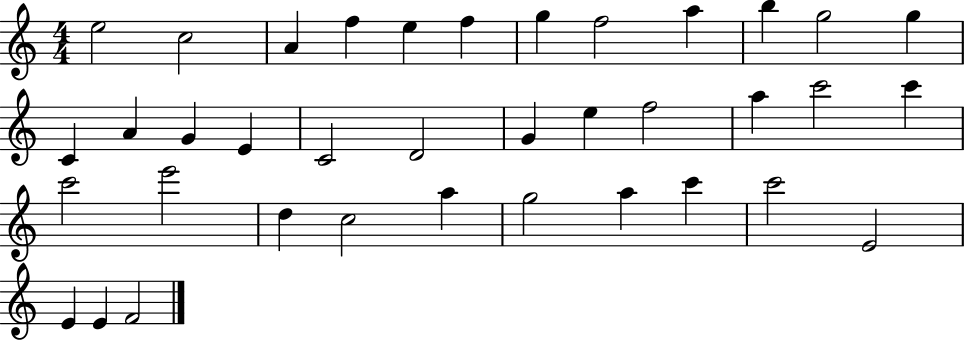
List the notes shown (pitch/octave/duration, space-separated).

E5/h C5/h A4/q F5/q E5/q F5/q G5/q F5/h A5/q B5/q G5/h G5/q C4/q A4/q G4/q E4/q C4/h D4/h G4/q E5/q F5/h A5/q C6/h C6/q C6/h E6/h D5/q C5/h A5/q G5/h A5/q C6/q C6/h E4/h E4/q E4/q F4/h